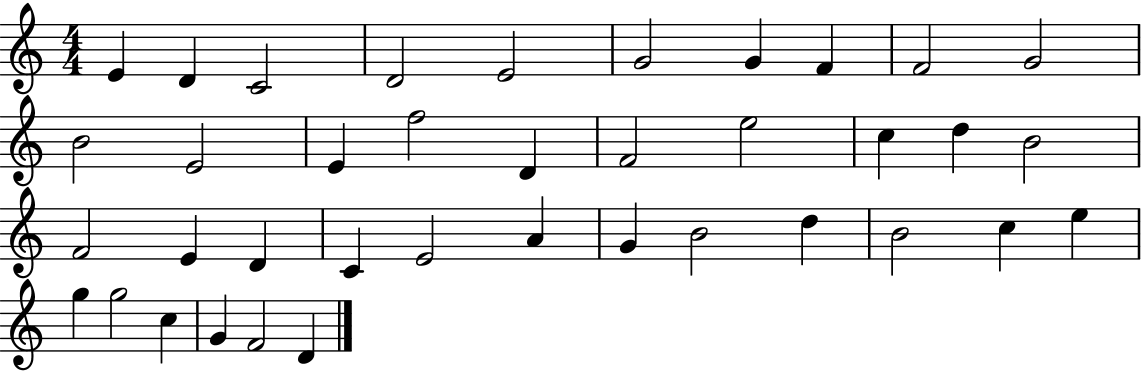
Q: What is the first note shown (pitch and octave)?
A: E4